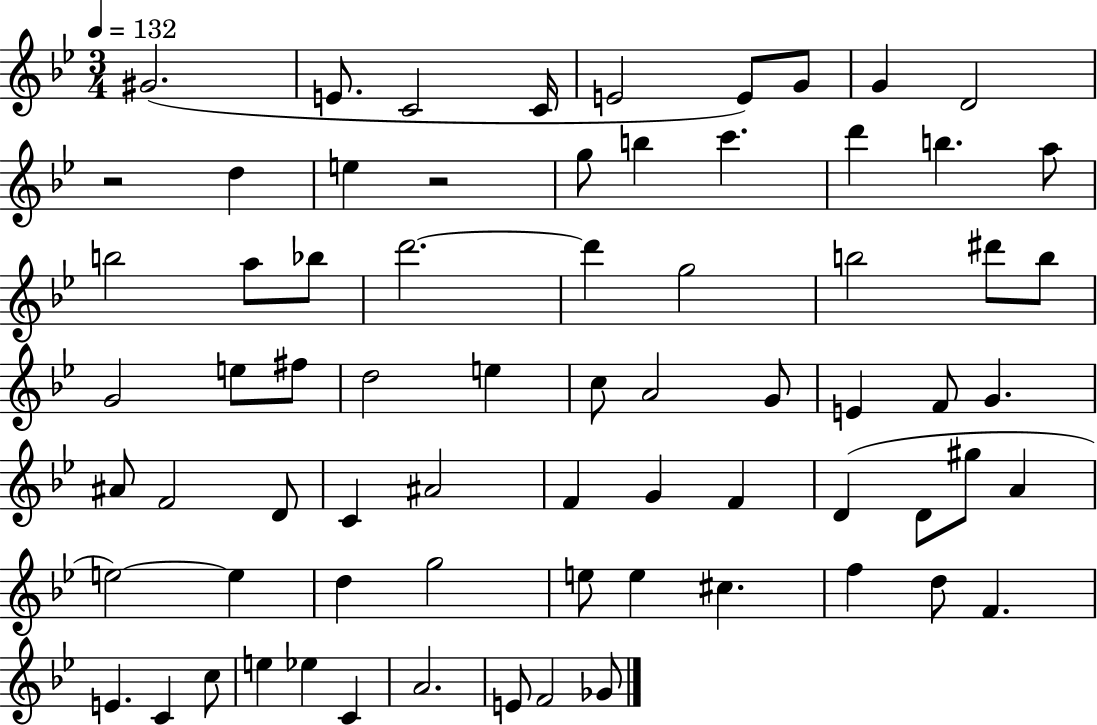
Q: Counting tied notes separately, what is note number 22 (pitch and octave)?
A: D6